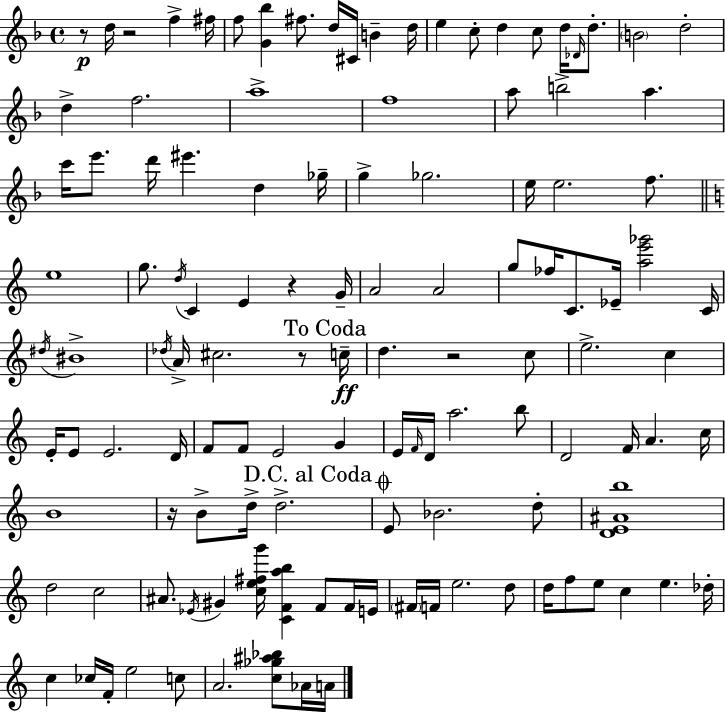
{
  \clef treble
  \time 4/4
  \defaultTimeSignature
  \key f \major
  r8\p d''16 r2 f''4-> fis''16 | f''8 <g' bes''>4 fis''8. d''16 cis'16 b'4-- d''16 | e''4 c''8-. d''4 c''8 d''16 \grace { des'16 } d''8.-. | \parenthesize b'2 d''2-. | \break d''4-> f''2. | a''1-> | f''1 | a''8 b''2-> a''4. | \break c'''16 e'''8. d'''16 eis'''4. d''4 ges''16-- | g''4-> ges''2. | e''16 e''2. f''8. | \bar "||" \break \key c \major e''1 | g''8. \acciaccatura { d''16 } c'4 e'4 r4 g'16-- | a'2 a'2 | g''8 fes''16 c'8. ees'16-- <a'' e''' ges'''>2 c'16 | \break \acciaccatura { dis''16 } bis'1-> | \acciaccatura { des''16 } a'16-> cis''2. r8 c''16--\ff | \once \override Score.RehearsalMark.break-visibility = #begin-of-line-invisible \once \override Score.RehearsalMark.self-alignment-X = #RIGHT \mark "To Coda" d''4. r2 c''8 | e''2.-> c''4 | \break e'16-. e'8 e'2. d'16 | f'8 f'8 e'2 g'4 | e'16 \grace { f'16 } d'16 a''2. b''8 | d'2 f'16 a'4. c''16 | \break b'1 | r16 b'8-> d''16-> d''2.-> | \once \override Score.RehearsalMark.break-visibility = #begin-of-line-invisible \once \override Score.RehearsalMark.self-alignment-X = #RIGHT \mark "D.C. al Coda" <>^\markup { \musicglyph "scripts.coda" } e'8 bes'2. d''8-. | <d' e' ais' b''>1 | \break d''2 c''2 | ais'8. \acciaccatura { ees'16 } gis'4 <c'' e'' fis'' g'''>16 <c' f' a'' b''>4 f'8 f'16 e'16 | \parenthesize fis'16 f'16 e''2. d''8 | d''16 f''8 e''8 c''4 e''4. des''16-. | \break c''4 ces''16 f'16-. e''2 c''8 | a'2. <c'' ges'' ais'' bes''>8 aes'16 a'16 | \bar "|."
}